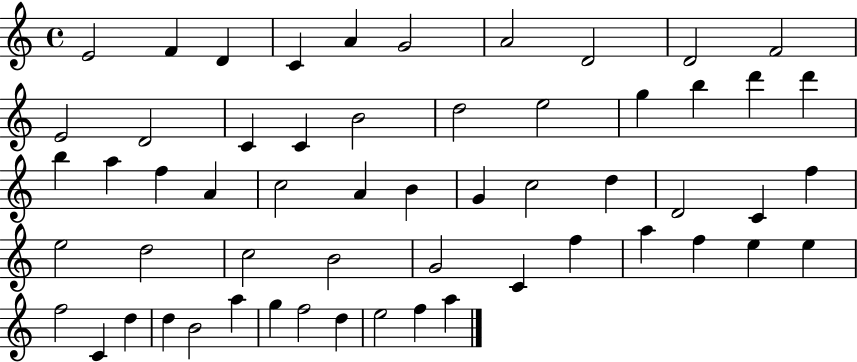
{
  \clef treble
  \time 4/4
  \defaultTimeSignature
  \key c \major
  e'2 f'4 d'4 | c'4 a'4 g'2 | a'2 d'2 | d'2 f'2 | \break e'2 d'2 | c'4 c'4 b'2 | d''2 e''2 | g''4 b''4 d'''4 d'''4 | \break b''4 a''4 f''4 a'4 | c''2 a'4 b'4 | g'4 c''2 d''4 | d'2 c'4 f''4 | \break e''2 d''2 | c''2 b'2 | g'2 c'4 f''4 | a''4 f''4 e''4 e''4 | \break f''2 c'4 d''4 | d''4 b'2 a''4 | g''4 f''2 d''4 | e''2 f''4 a''4 | \break \bar "|."
}